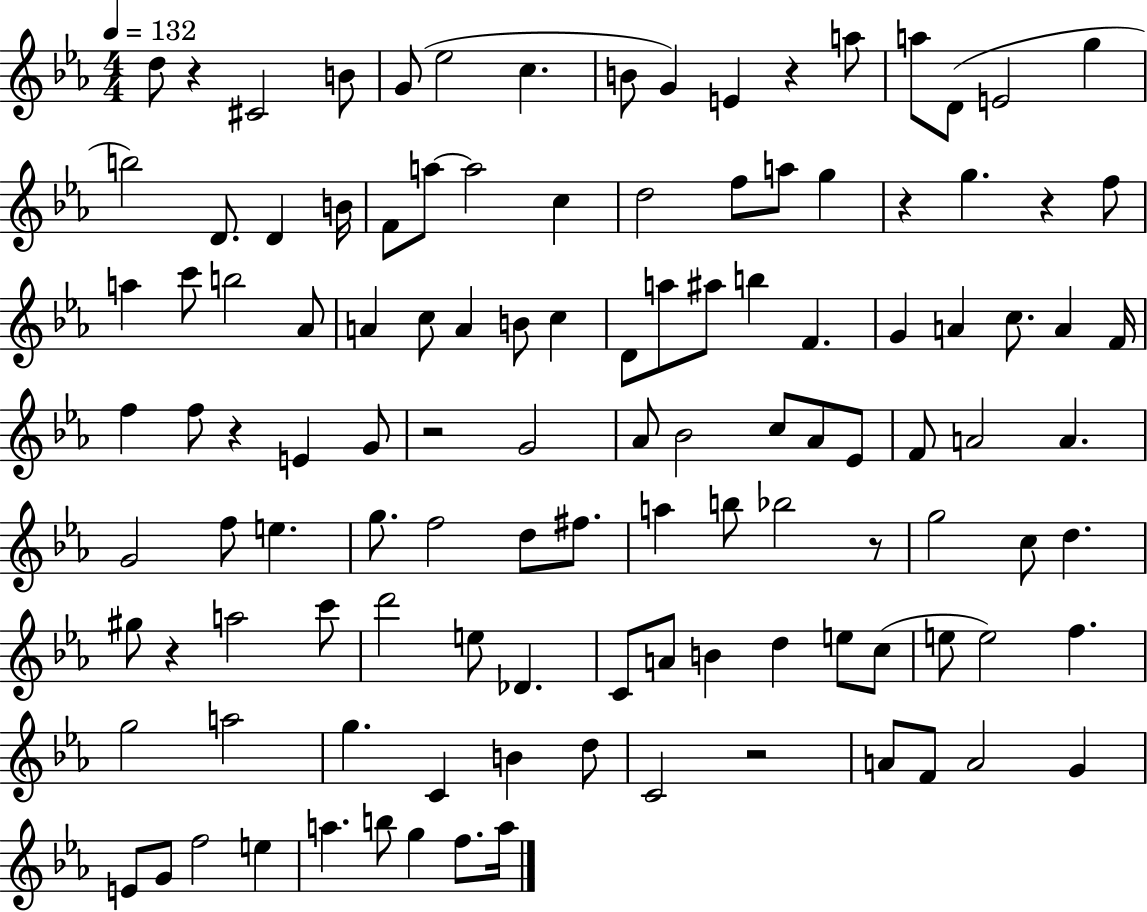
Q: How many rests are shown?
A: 9